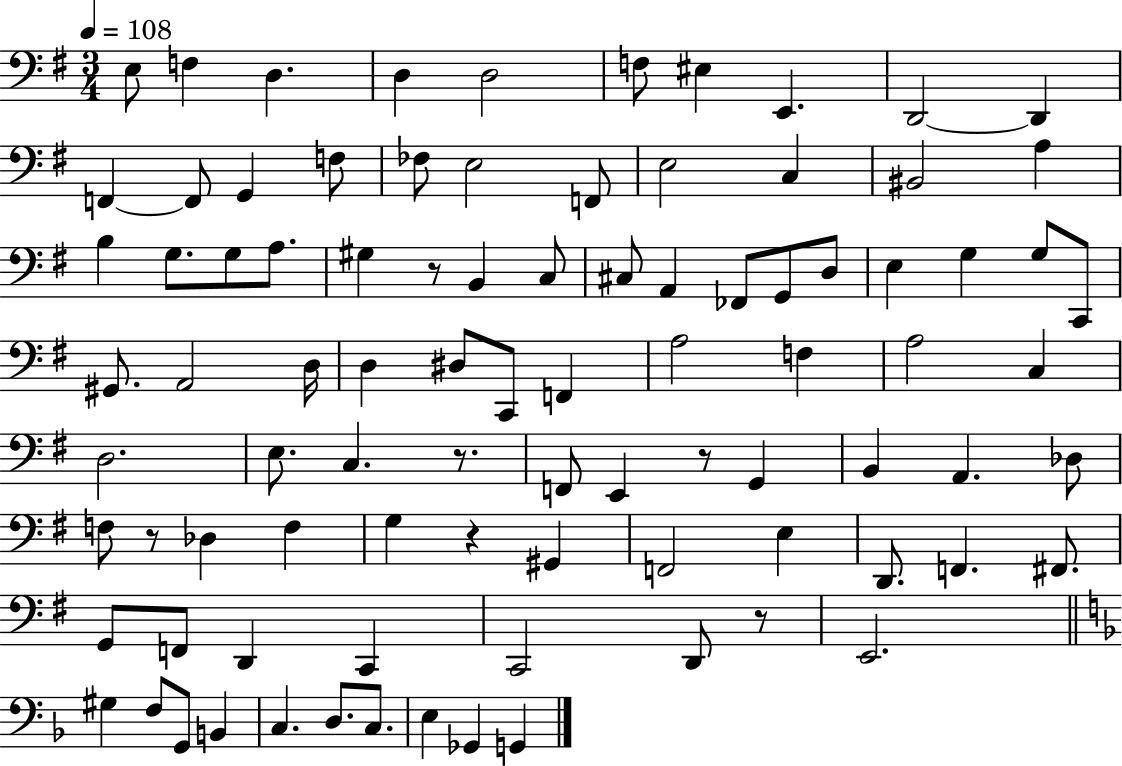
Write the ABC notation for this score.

X:1
T:
M:3/4
L:1/8
Q:1/4=108
K:G clef=bass
E, =F,2 D,3 | D,2 D,4 | =F, ^E,2 =E,,3 | D,,4- D,,2 |
=F,,2- =F,, G,,2 =F, | _F, E,4 =F,, | E,4 C,2 | ^B,,4 A,2 |
B,2 G,3/2 G, A,3/2 | ^G,2 z B,,2 C, | ^C, A,,2 _F,, G,, D, | E,2 G,2 G, C,, |
^G,,3/2 A,,4 D,/2 | D,2 ^D, C,, =F,,2 | A,4 =F,2 | A,4 C,2 |
D,6 | E,3/2 C,3 z3/2 | =F,, E,,2 z G,,2 | B,,2 A,,3 _D, |
=F, z _D,2 =F,2 | G,2 z2 ^G,,2 | =F,,4 E,2 | D,,3/2 =F,,3 ^F,,3/2 |
G,, =F,, D,,2 C,,2 | C,,4 D,, z | E,,6 ||
K:Dm clef=bass
^G,2 F, =G,, =B,,2 | C,3 D,3/2 C,3/2 | E,2 _G,,2 =G,,2 |]